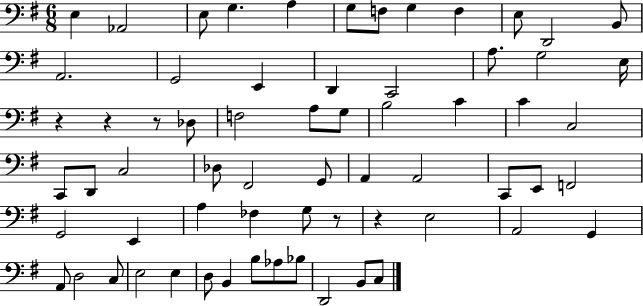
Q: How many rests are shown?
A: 5